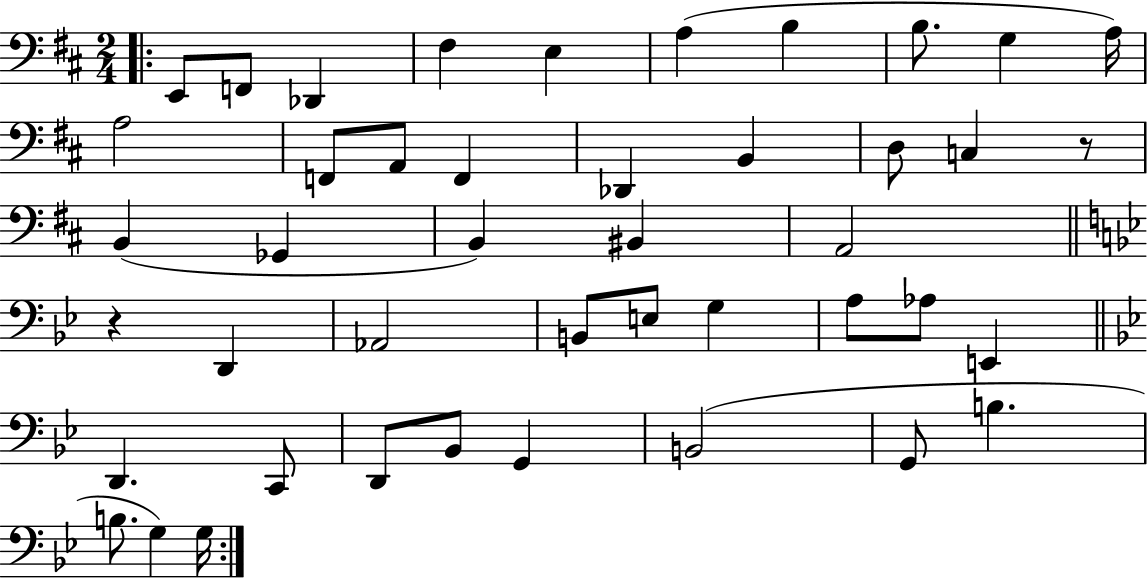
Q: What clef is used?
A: bass